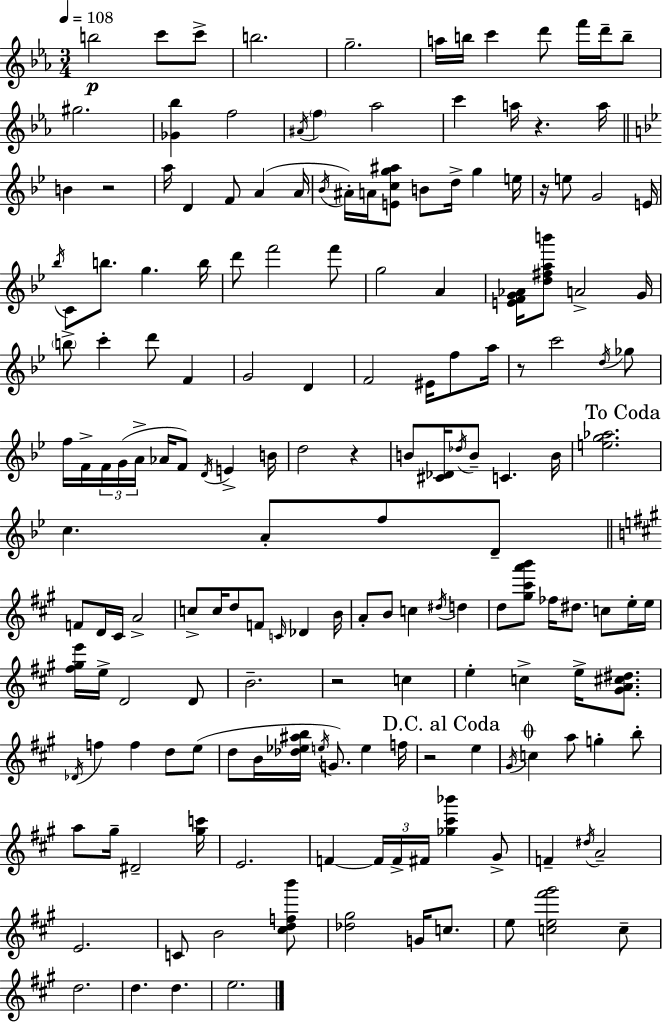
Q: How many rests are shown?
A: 7